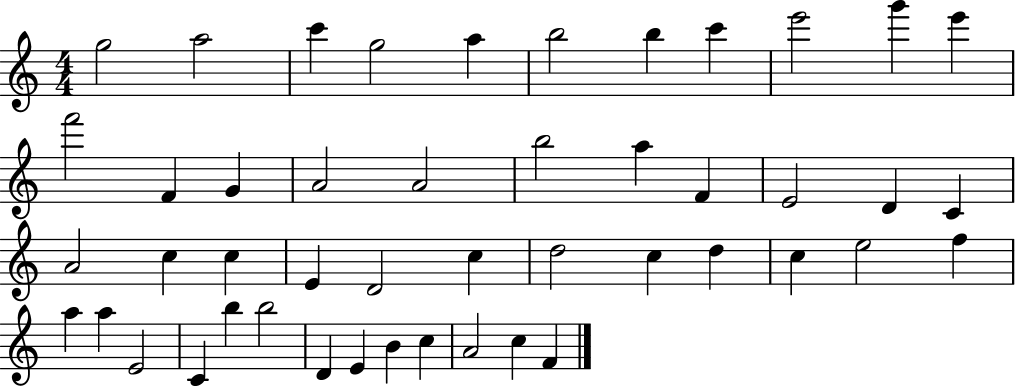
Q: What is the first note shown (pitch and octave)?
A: G5